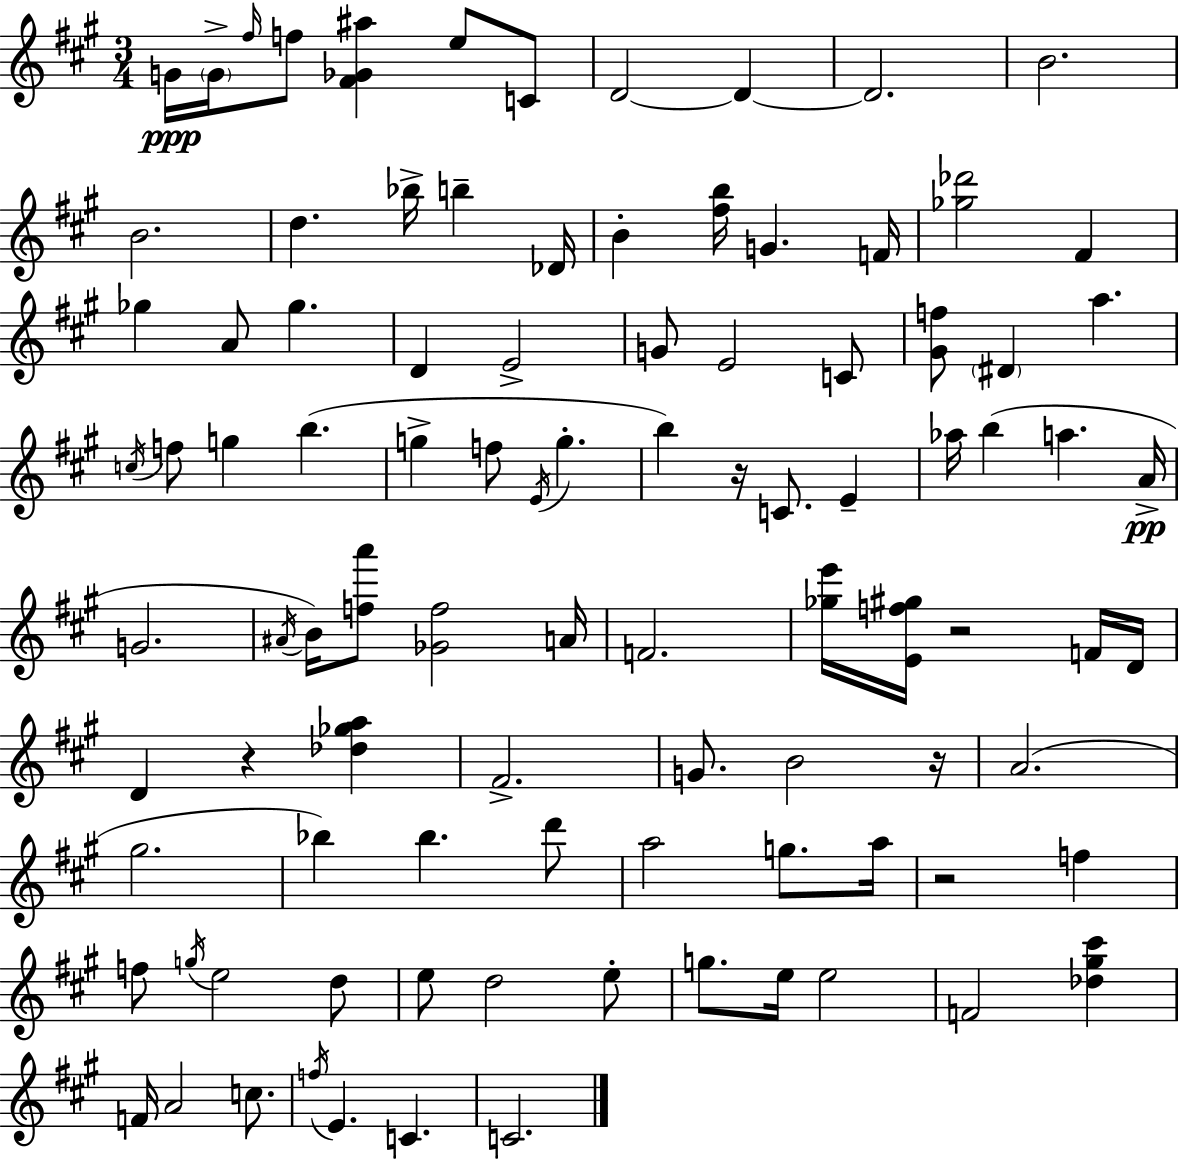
{
  \clef treble
  \numericTimeSignature
  \time 3/4
  \key a \major
  g'16\ppp \parenthesize g'16-> \grace { fis''16 } f''8 <fis' ges' ais''>4 e''8 c'8 | d'2~ d'4~ | d'2. | b'2. | \break b'2. | d''4. bes''16-> b''4-- des'16 | b'4-. <fis'' b''>16 g'4. f'16 | <ges'' des'''>2 fis'4 | \break ges''4 a'8 ges''4. | d'4 e'2-> | g'8 e'2 c'8 | <gis' f''>8 \parenthesize dis'4 a''4. | \break \acciaccatura { c''16 } f''8 g''4 b''4.( | g''4-> f''8 \acciaccatura { e'16 } g''4.-. | b''4) r16 c'8. e'4-- | aes''16 b''4( a''4. a'16->\pp | \break g'2. | \acciaccatura { ais'16 } b'16) <f'' a'''>8 <ges' f''>2 a'16 | f'2. | <ges'' e'''>16 <e' f'' gis''>16 r2 f'16 d'16 | \break d'4 r4 <des'' ges'' a''>4 | fis'2.-> | g'8. b'2 r16 | a'2.( | \break gis''2. | bes''4) bes''4. d'''8 | a''2 g''8. a''16 | r2 f''4 | \break f''8 \acciaccatura { g''16 } e''2 d''8 | e''8 d''2 e''8-. | g''8. e''16 e''2 | f'2 <des'' gis'' cis'''>4 | \break f'16 a'2 c''8. | \acciaccatura { f''16 } e'4. c'4. | c'2. | \bar "|."
}